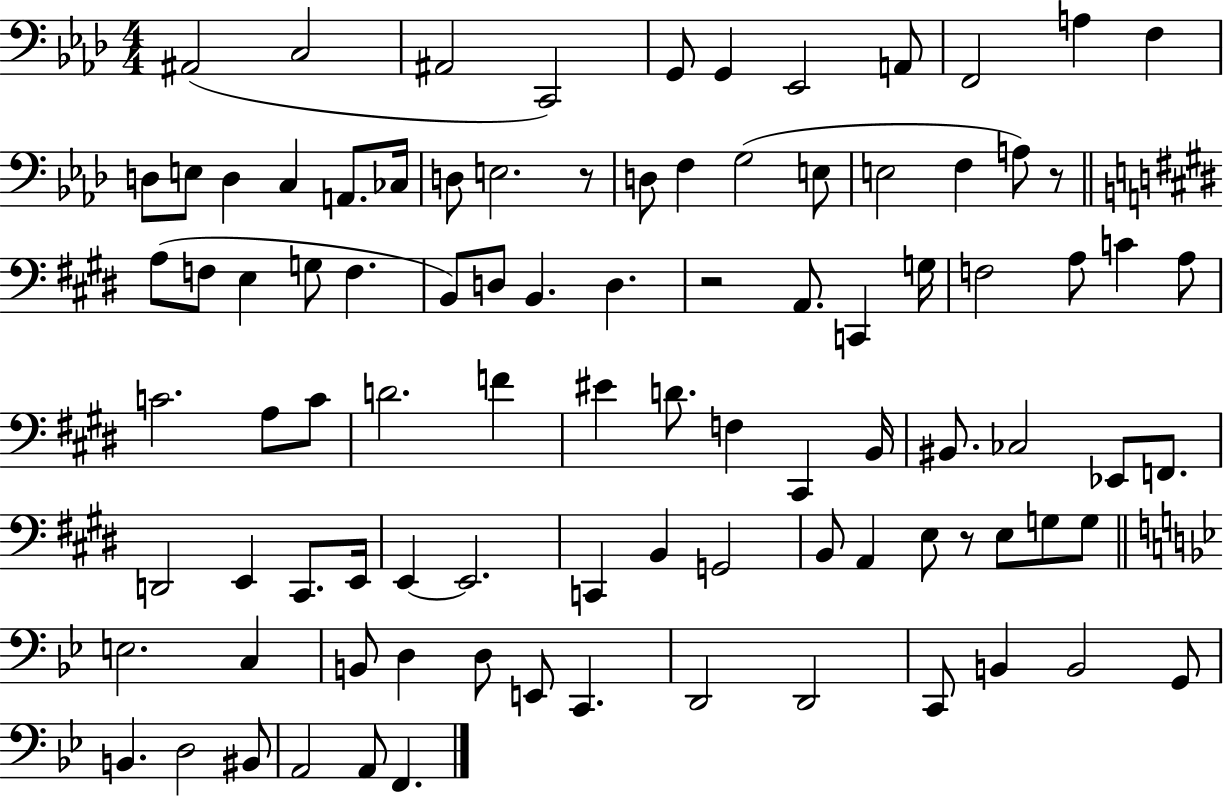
A#2/h C3/h A#2/h C2/h G2/e G2/q Eb2/h A2/e F2/h A3/q F3/q D3/e E3/e D3/q C3/q A2/e. Cb3/s D3/e E3/h. R/e D3/e F3/q G3/h E3/e E3/h F3/q A3/e R/e A3/e F3/e E3/q G3/e F3/q. B2/e D3/e B2/q. D3/q. R/h A2/e. C2/q G3/s F3/h A3/e C4/q A3/e C4/h. A3/e C4/e D4/h. F4/q E#4/q D4/e. F3/q C#2/q B2/s B#2/e. Cb3/h Eb2/e F2/e. D2/h E2/q C#2/e. E2/s E2/q E2/h. C2/q B2/q G2/h B2/e A2/q E3/e R/e E3/e G3/e G3/e E3/h. C3/q B2/e D3/q D3/e E2/e C2/q. D2/h D2/h C2/e B2/q B2/h G2/e B2/q. D3/h B#2/e A2/h A2/e F2/q.